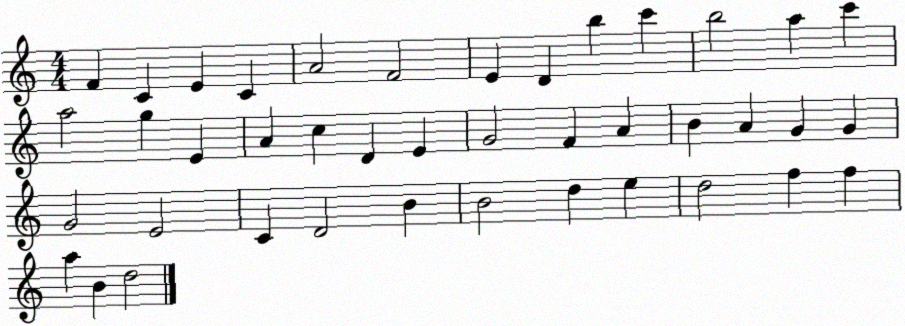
X:1
T:
M:4/4
L:1/8
K:C
F2 C2 E2 C2 | A4 F4 | E2 D2 b2 c'2 | b4 a2 c'2 |
a4 g2 E2 | A2 c2 D2 E2 | G4 F2 A2 | B2 A2 G2 G2 |
G4 E4 | C2 D4 B2 | B4 d2 e2 | d4 f2 f2 |
a2 B2 d4 |]